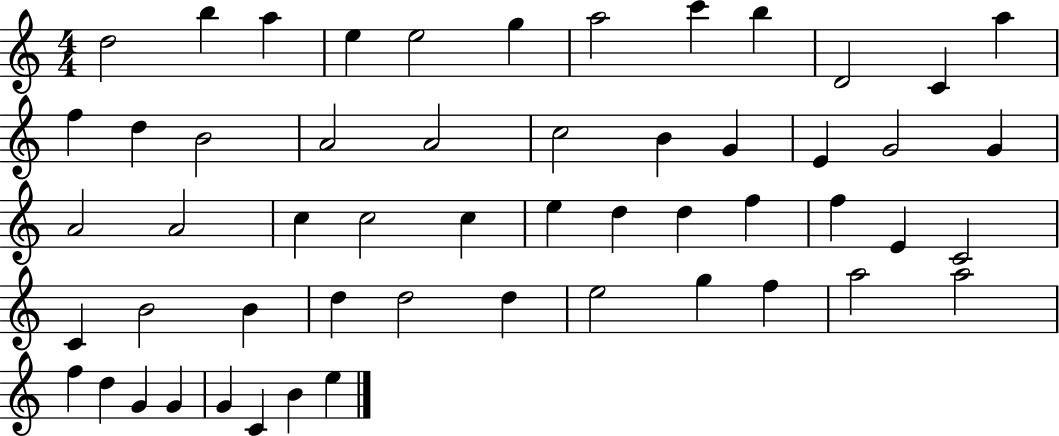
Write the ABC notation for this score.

X:1
T:
M:4/4
L:1/8
K:C
d4 b2 a2 | e2 e4 g2 | a4 c'2 b2 | D4 C2 a2 |
f2 d2 B4 | A4 A4 | c4 B2 G2 | E2 G4 G2 |
A4 A4 | c2 c4 c2 | e2 d2 d2 f2 | f2 E2 C4 |
C2 B4 B2 | d2 d4 d2 | e4 g2 f2 | a4 a4 |
f2 d2 G2 G2 | G2 C2 B2 e2 |]